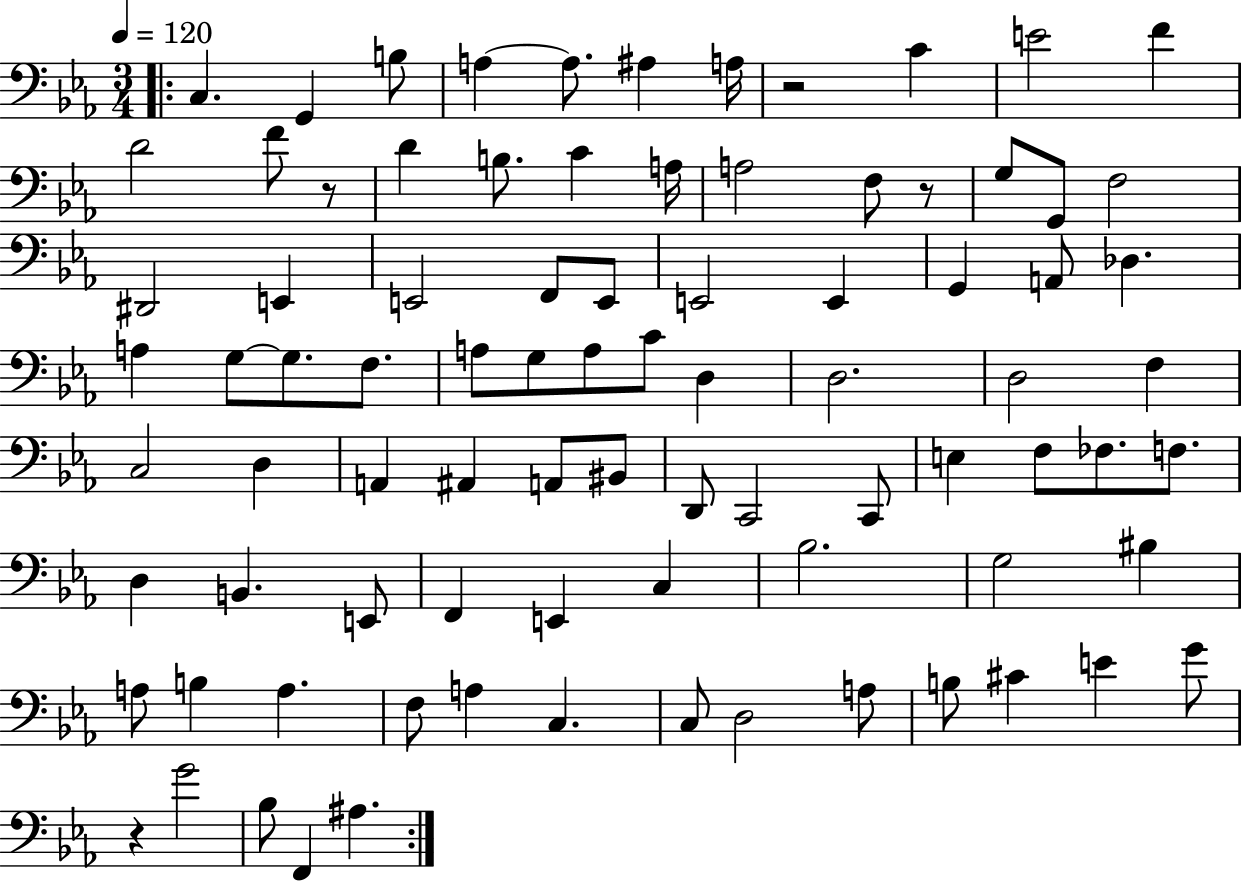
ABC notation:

X:1
T:
M:3/4
L:1/8
Q:1/4=120
K:Eb clef=bass
|: C,3 G,,2 =B, | =A,2- =A,3/2 ^A,2 =A,/2 | z4 C2 | =E4 F2 |
D4 F z | D2 =B,3/2 C2 =A,/2 | =A,4 F, z | G, G,, F,4 |
^D,,4 =E,,2 | =E,,4 F,, =E,, | =E,,4 =E,,2 | G,,2 =A,, _D,3 |
=A,2 G,- G,3/2 F,3/2 | =A, G, =A, C D,2 | D,6 | D,4 F,2 |
C,4 D,2 | =A,,2 ^A,,2 =A,, ^B,, | D,, C,,4 C,, | =E,2 F, _F,3/2 =F,3/2 |
D,2 =B,,3 =E,, | F,,2 =E,,2 C,2 | B,6 | G,4 ^B,2 |
=A, =B,2 =A,3 | F, =A,2 C,3 | C, D,4 =A, | =B, ^C2 =E2 G |
z2 G4 | B, F,,2 ^A,3 :|